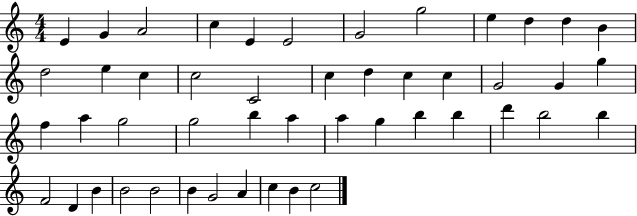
{
  \clef treble
  \numericTimeSignature
  \time 4/4
  \key c \major
  e'4 g'4 a'2 | c''4 e'4 e'2 | g'2 g''2 | e''4 d''4 d''4 b'4 | \break d''2 e''4 c''4 | c''2 c'2 | c''4 d''4 c''4 c''4 | g'2 g'4 g''4 | \break f''4 a''4 g''2 | g''2 b''4 a''4 | a''4 g''4 b''4 b''4 | d'''4 b''2 b''4 | \break f'2 d'4 b'4 | b'2 b'2 | b'4 g'2 a'4 | c''4 b'4 c''2 | \break \bar "|."
}